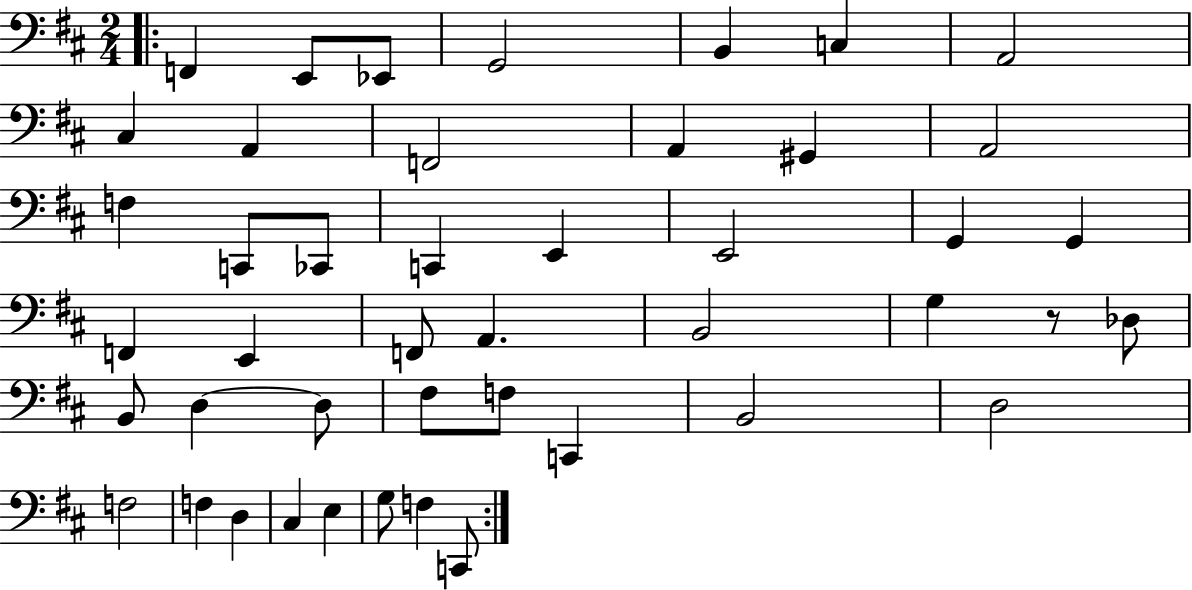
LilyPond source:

{
  \clef bass
  \numericTimeSignature
  \time 2/4
  \key d \major
  \repeat volta 2 { \bar ".|:" f,4 e,8 ees,8 | g,2 | b,4 c4 | a,2 | \break cis4 a,4 | f,2 | a,4 gis,4 | a,2 | \break f4 c,8 ces,8 | c,4 e,4 | e,2 | g,4 g,4 | \break f,4 e,4 | f,8 a,4. | b,2 | g4 r8 des8 | \break b,8 d4~ d8 | fis8 f8 c,4 | b,2 | d2 | \break f2 | f4 d4 | cis4 e4 | g8 f4 c,8 | \break }
}